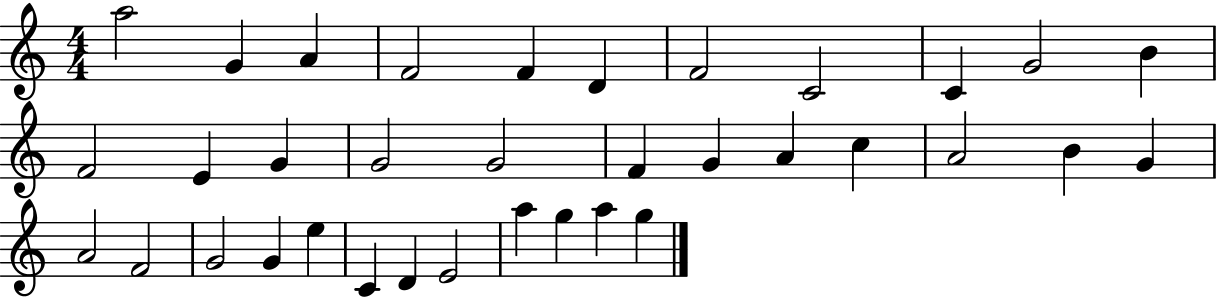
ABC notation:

X:1
T:
M:4/4
L:1/8
K:C
a4 G2 A2 | F4 F2 D2 | F4 C4 | C2 G4 B2 |
F4 E2 G2 | G4 G4 | F2 G2 A2 c2 | A4 B2 G2 |
A4 F4 | G4 G2 e2 | C2 D2 E4 | a2 g2 a2 g2 |]